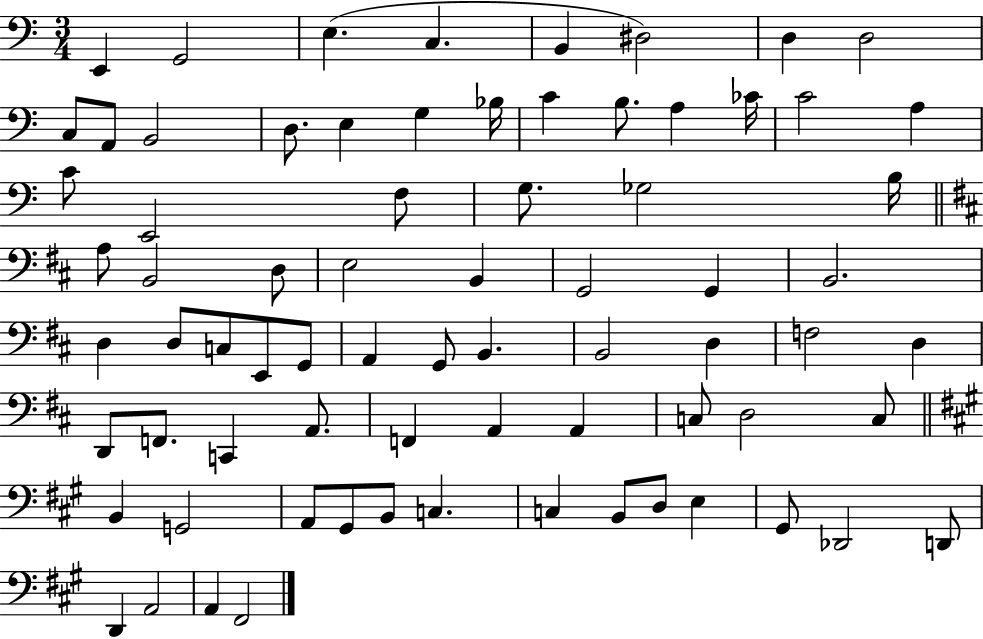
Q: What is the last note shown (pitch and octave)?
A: F#2